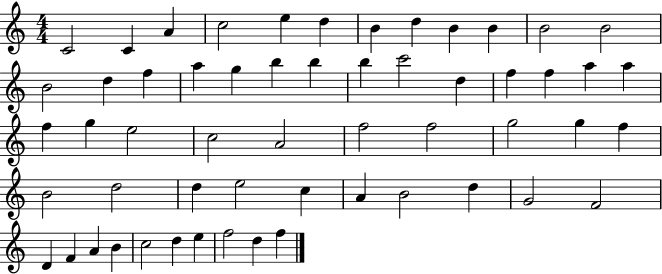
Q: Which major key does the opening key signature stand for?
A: C major